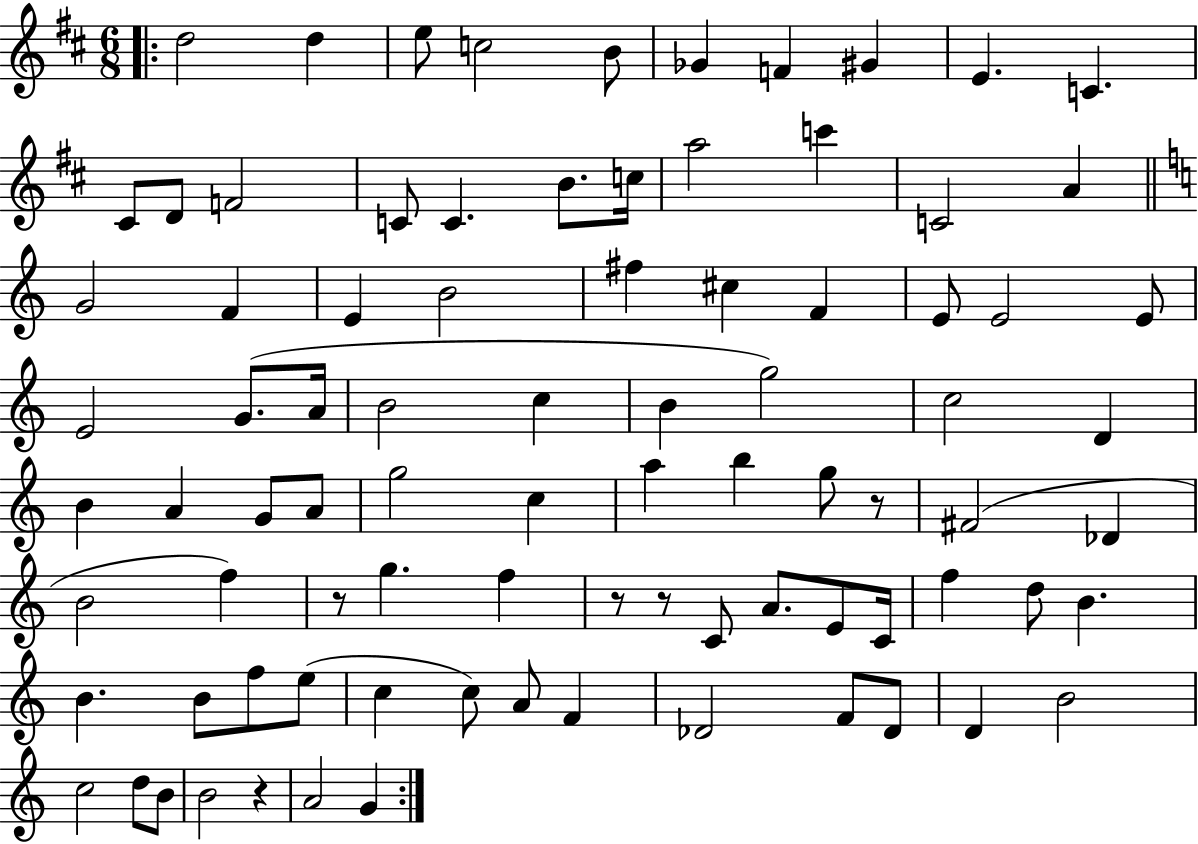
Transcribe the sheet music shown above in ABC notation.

X:1
T:
M:6/8
L:1/8
K:D
|: d4 d2 | e =c4 B | _G2 =F2 ^G2 | E3 =C3 |
C D =F4 | =C =C3 B3/2 =c/2 | a4 =c'2 | =C4 A2 ||
K:C
G4 F2 | E2 B4 | ^f2 ^c2 =F2 | E E4 E |
E4 (G3/2 A/2 | B4 c2 | B2 g4) | c4 D2 |
B2 A2 G A | g4 c2 | a2 b2 g z | (^F4 _D2 |
B4 f2) | z g3 f2 | z z C A3/2 E C/2 | f2 d B3 |
B3 B f (e | c2 c) A F2 | _D4 F _D | D2 B4 |
c4 d B | B4 z2 | A4 G2 :|